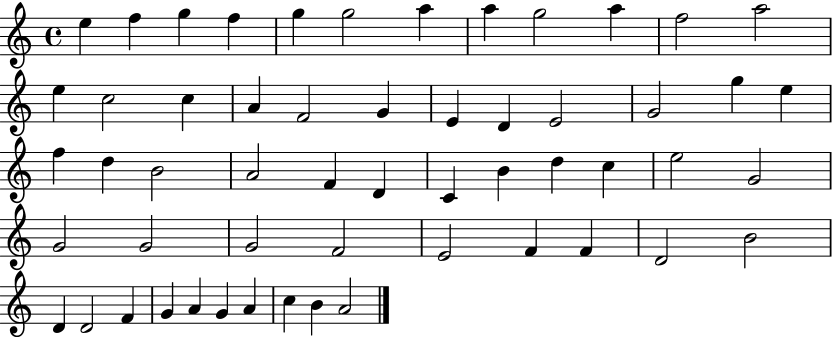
X:1
T:
M:C
L:1/8
K:C
e2 f2 g2 f2 | g2 g4 a2 | a2 g4 a2 | f4 a4 |
e2 c4 c2 | A2 F4 G2 | E2 D2 E4 | G4 g2 e2 |
f2 d2 B4 | A4 F2 D2 | C2 B2 d2 c2 | e4 G4 |
G4 G4 | G4 F4 | E4 F2 F2 | D4 B4 |
D2 D4 F2 | G2 A2 G2 A2 | c2 B2 A4 |]